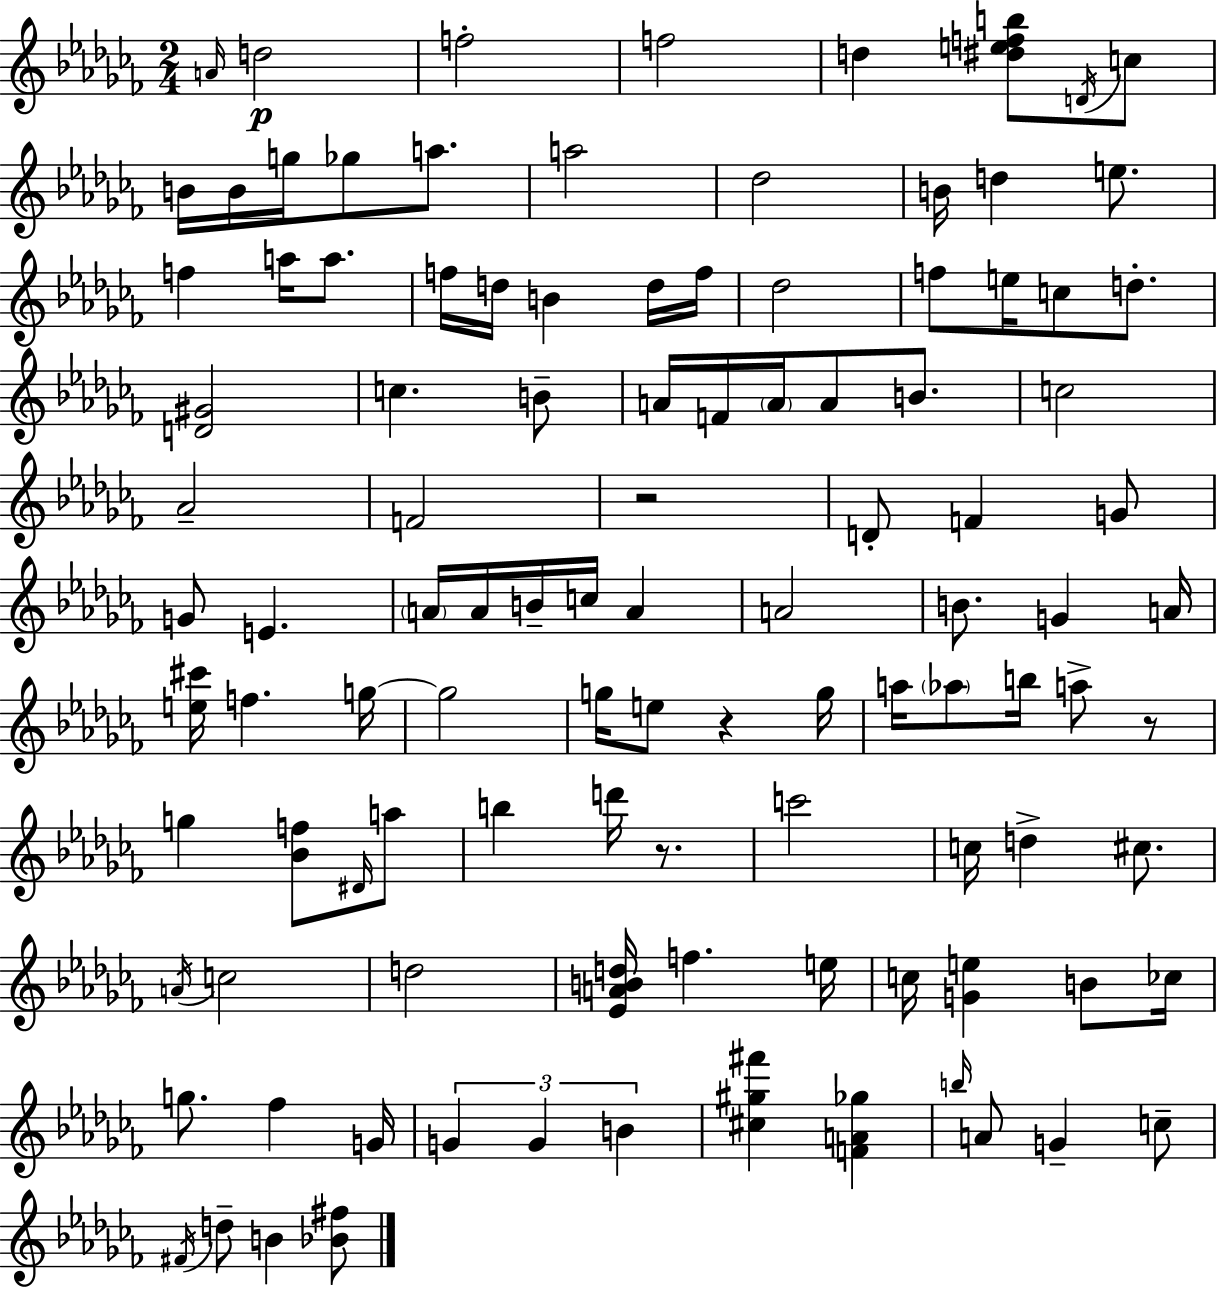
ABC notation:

X:1
T:
M:2/4
L:1/8
K:Abm
{=A/2} !p!=d4 | .=f4 | =f4 | =d2 [^d=e=f=b] {/=D/2} =c |
=B/2 =B/2 =g/2 _g =a3/2 | =a4 | d4 | =B/2 =d2 =e3/2 |
=f2 =a/2 =a3/2 | =f/2 =d/2 =B2 =d/2 =f/2 | d4 | =f =e/2 =c .=d3/2 |
[=D^G]4 | =c3 !tenuto!=B | =A/2 =F/2 =A/2 =A =B3/2 | =c4 |
!tenuto!A4 | =F4 | z4 | .=D =F2 =G |
=G =E3 | =A/2 =A/2 !tenuto!=B/2 =c/2 =A2 | =A4 | =B3/2 =G2 =A/2 |
[=e^c']/2 =f3 =g/2- | =g4 | =g/2 =e z2 =g/2 | =a/2 _a =b/2 !accent!=a z |
=g2 [B=f] {^D/2} =a | =b2 =d'/2 z3/2 | =c'4 | =c/2 !accent!=d2 ^c3/2 |
{/=A/2} =c4 | =d4 | [E=A=B=d]/2 =f3 =e/2 | =c/2 [=G=e]2 =B _c/2 |
=g3/2 f2 =G/2 | (3=G2 =G2 =B2 | [^c^g^f']2 [=F=A_g]2 | {=b/2} =A !tenuto!=G2 !tenuto!=c |
{/^F/2} !tenuto!=d =B2 [_B^f] |]